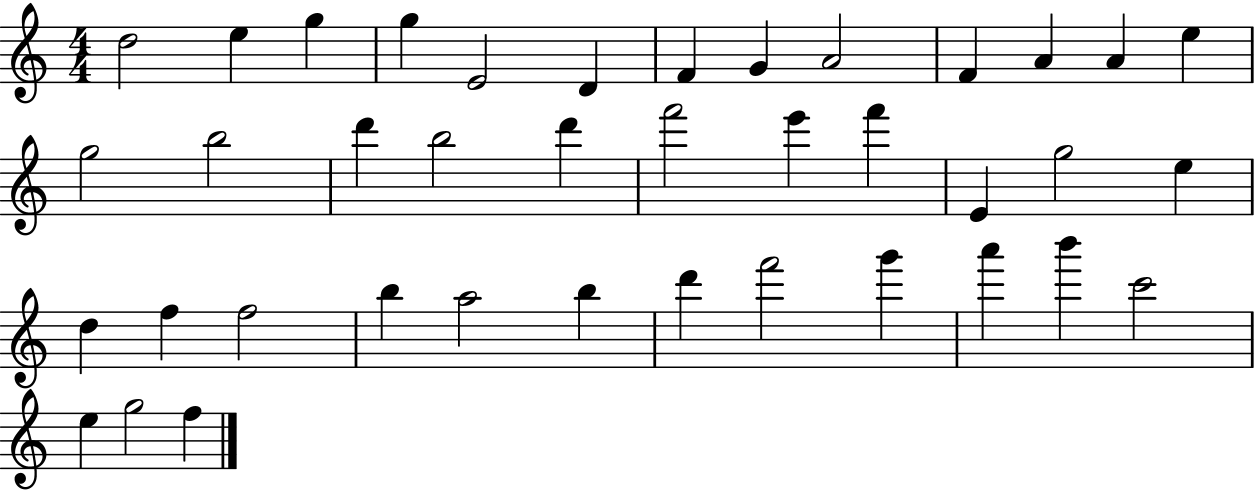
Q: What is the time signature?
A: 4/4